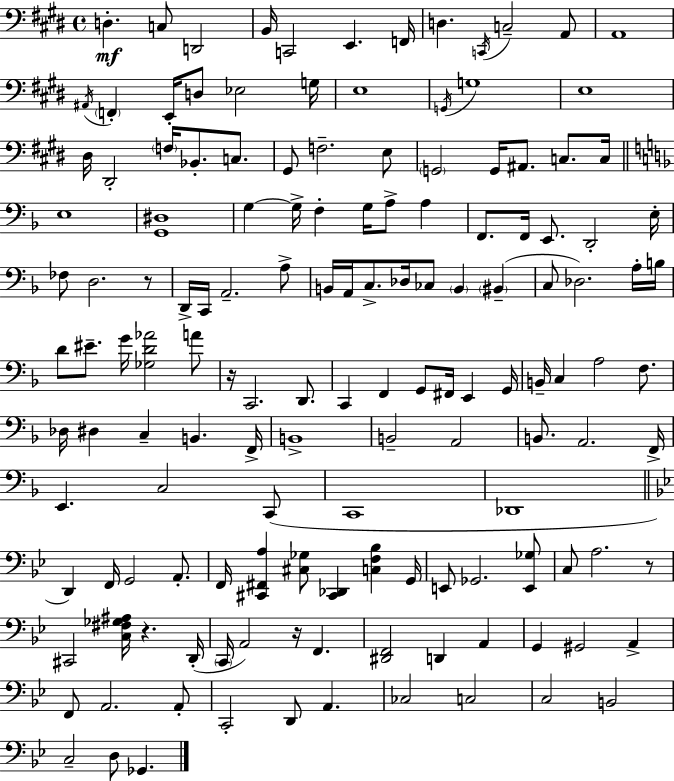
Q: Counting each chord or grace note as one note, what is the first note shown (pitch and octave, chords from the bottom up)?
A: D3